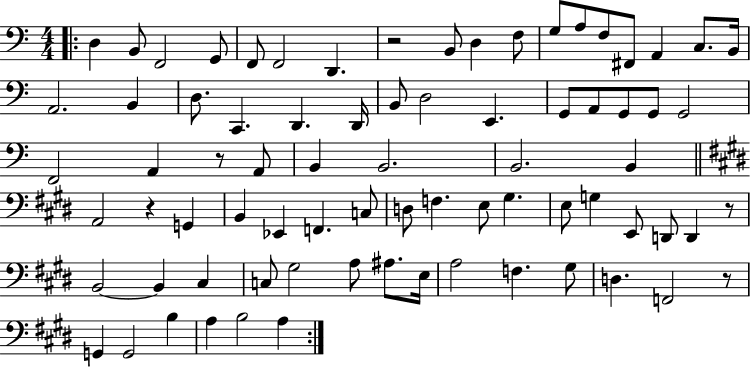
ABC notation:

X:1
T:
M:4/4
L:1/8
K:C clef=bass
|: D,2 B,, F,,4 G,, | F,, F,,4 D,,3 | z4 B,, D,2 F, | G, A, F, ^F,, A,,2 C,3/2 B,,/2 |
A,,6 B,,2 | D,3/2 C,,3 D,,3 D,,/2 | B,, D,4 E,,3 | G,, A,, G,, G,, G,,4 |
F,,4 A,,2 z A,, | B,,2 B,,6 | B,,6 B,,2 ||
K:E clef=bass
A,,4 z2 =G,,2 | B,,2 _E,,2 =F,,3 =C, | =D, =F,3 E, G,3 | E, =G,2 E,, =D,, =D,,2 z |
B,,4- B,,2 C,2 | =C, G,4 A, ^A,3/2 E,/2 | A,4 =F,3 G, | =D,3 =F,,4 z |
=G,,2 =G,,4 B,2 | A,2 B,4 A,2 :|